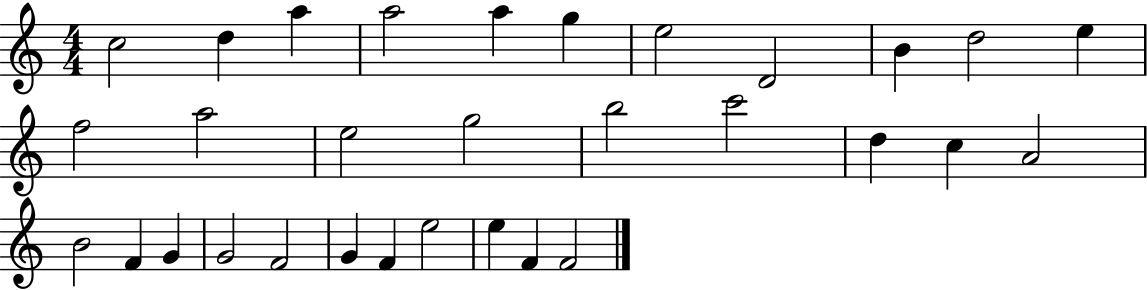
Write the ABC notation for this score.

X:1
T:
M:4/4
L:1/8
K:C
c4 d2 a2 | a4 a2 g2 | e4 D4 | B2 d4 e2 |
f4 a4 | e4 g4 | b4 c'4 | d2 c2 A4 |
B4 F2 G2 | G4 F4 | G2 F2 e4 | e2 F2 F4 |]